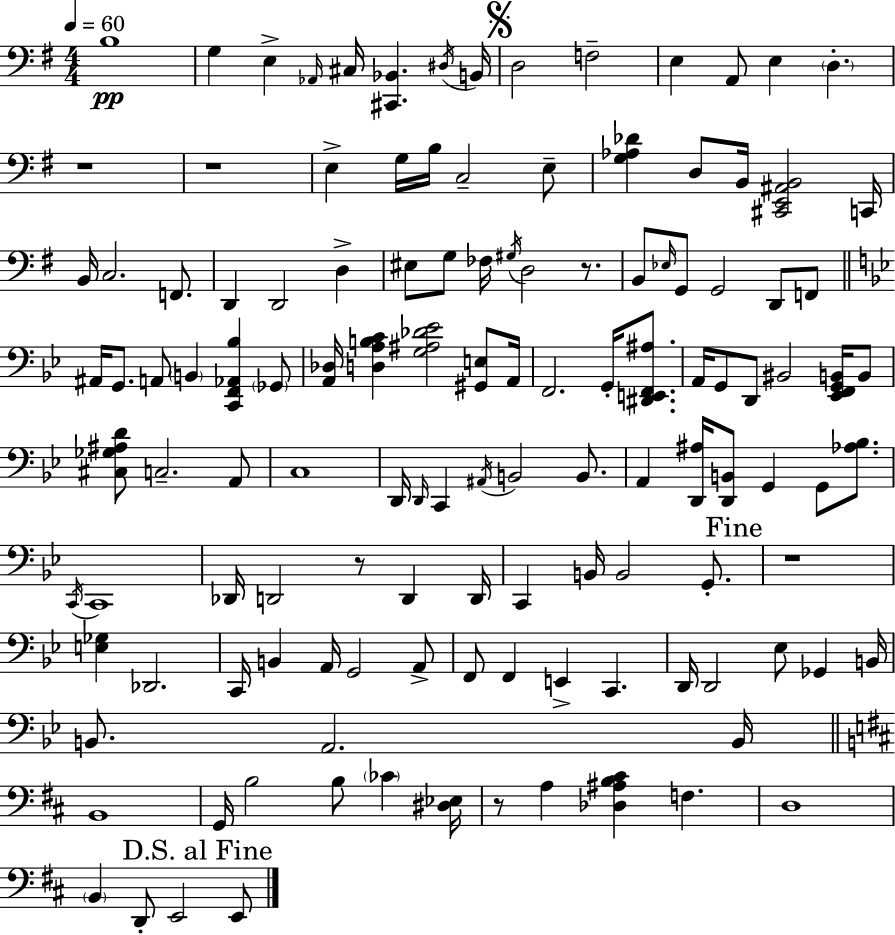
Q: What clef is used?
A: bass